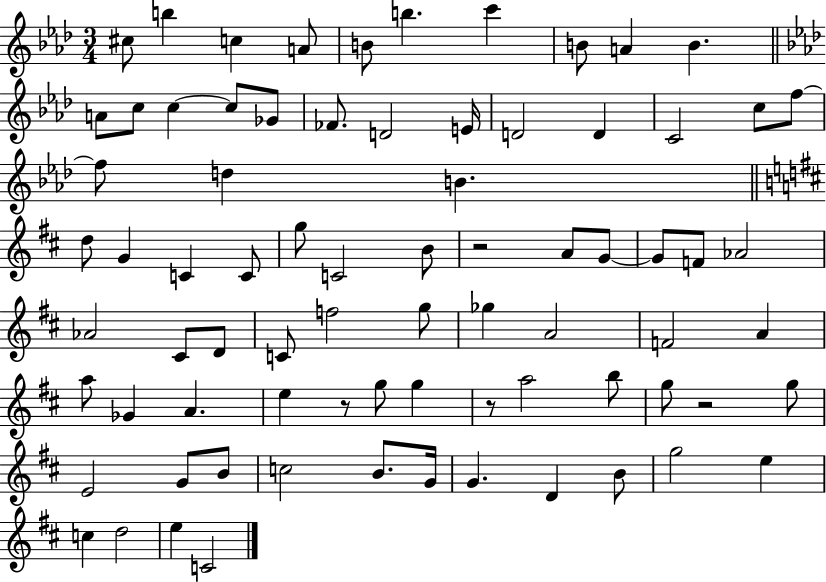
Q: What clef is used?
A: treble